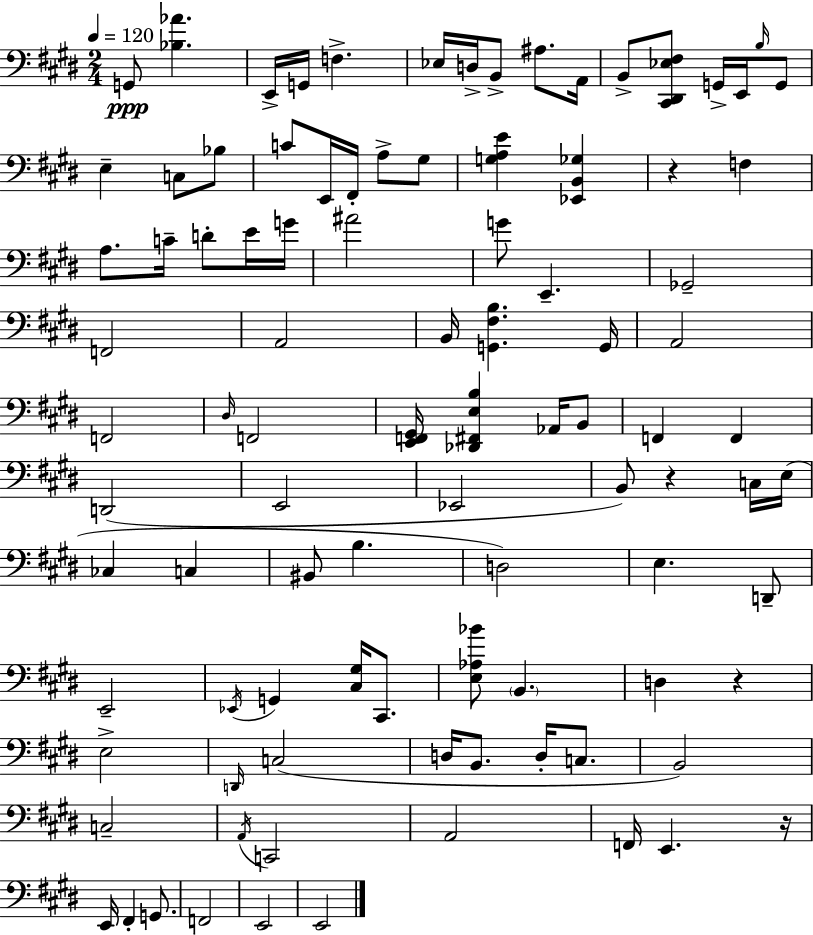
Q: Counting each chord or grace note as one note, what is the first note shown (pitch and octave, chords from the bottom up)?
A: G2